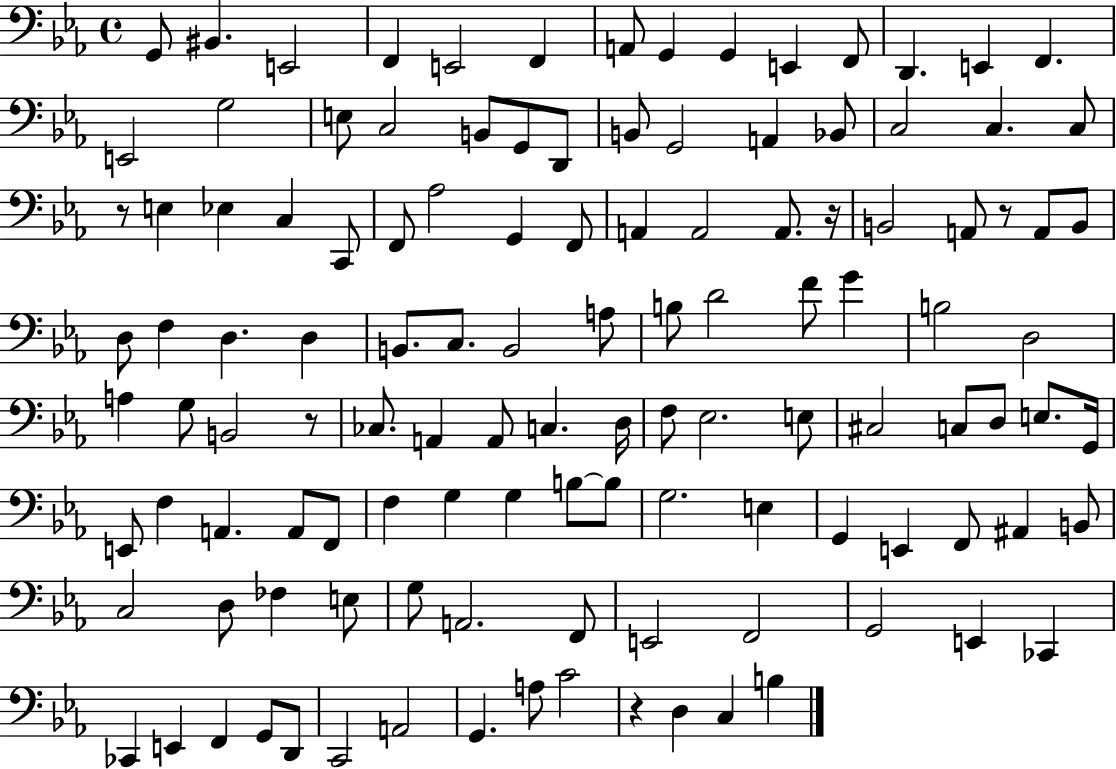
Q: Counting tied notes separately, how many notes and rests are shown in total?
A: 120